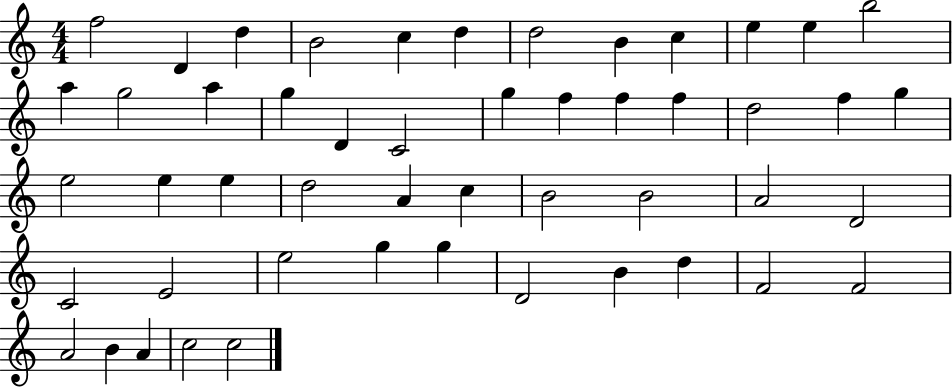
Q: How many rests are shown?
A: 0